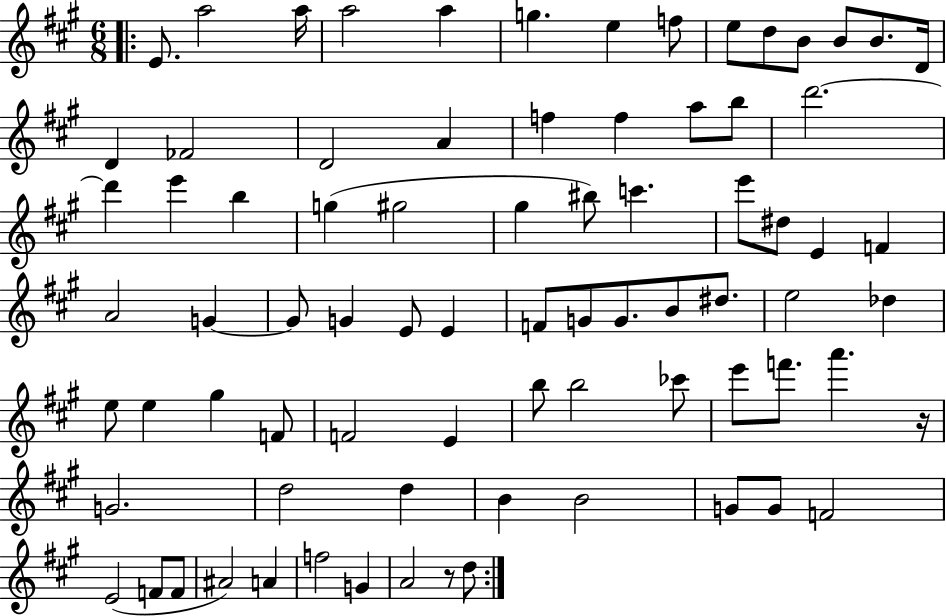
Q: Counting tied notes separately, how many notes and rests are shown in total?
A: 79